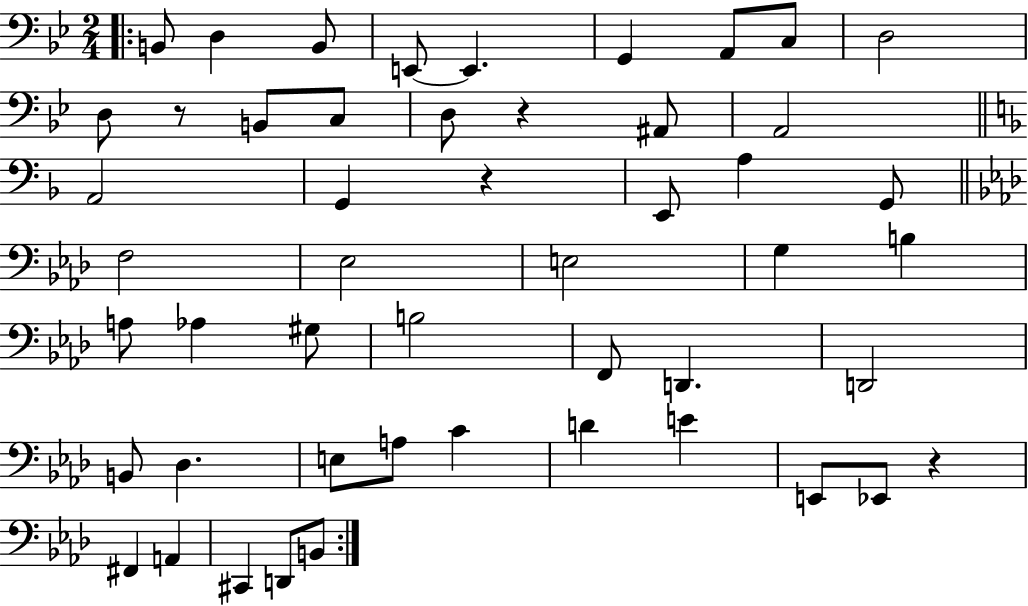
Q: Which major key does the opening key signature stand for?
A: Bb major